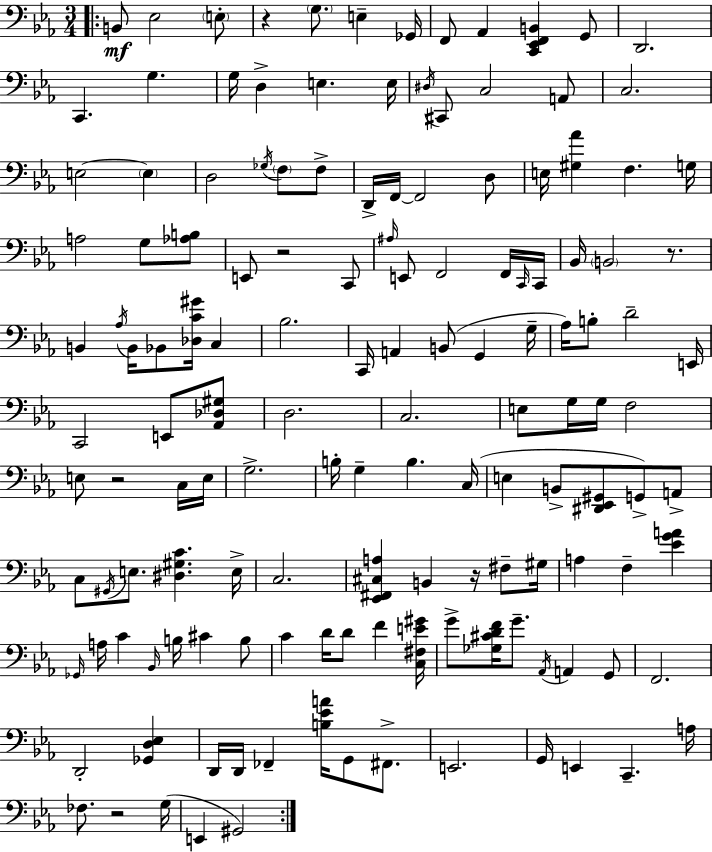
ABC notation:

X:1
T:
M:3/4
L:1/8
K:Eb clef=bass
|: !mf!=B,, E,4 .=E, | z2 G,3/2 !tenuto!=E,2 _G,,/2 | F,, A,,2 [C,,E,,F,,=B,,]2 G,, | D,,6 |
C,,3 G,3 | G,/2 !accent!D,2 =E,3 =E,/2 | {/^D,/2} ^C,, =C,4 =A,, | C,6 |
=E,4- =E,2 | D,4 {/_G,/2} F, !accent!F, | !accent!D,,/2 F,,/2- F,,4 D, | =E,/2 [^G,A]2 F,3 =G,/2 |
=A,4 G, [_A,=B,] | =E,, z4 C,, | {^A,/2} =E,, F,,4 F,,/2 {C,,/2} C,,/2 | B,,/2 =B,,4 z3/2 |
=B,,2 {/A,/2} =B,,/2 _B,, [_D,C^G]/2 C,2 | B,6 | C,,/2 =A,,2 (=B,, G,,2 !tenuto!G,/2 | A,/2) .=B, !tenuto!D4 =E,,/2 |
C,,4 =E,, [A,,_D,^G,] | D,6 | C,6 | =E, G,/2 G,/2 F,4 |
=E, z4 C,/2 =E,/2 | !accent!G,6 | .=B,/2 !tenuto!G,2 =B,3 (C,/2 | =E,2 !accent!=B,, [^D,,_E,,^G,,] !accent!=G,,) !accent!=A,, |
C, {/^G,,/2} =E,3/2 [^D,^G,C]3 !accent!=E,/2 | C,6 | [E,,^F,,^C,=A,]2 =B,,2 z/2 !tenuto!^F, ^G,/2 | =A,2 !tenuto!F,2 [EG=A]2 |
{_G,,/2} =A,/2 C2 {B,,/2} =B,/2 ^C2 =B, | C2 D/2 D F2 [C,^F,=E^G]/2 | !accent!G [_G,^CDF]/2 !tenuto!=G3/2 {/A,,/2} =A,,2 =G,, | F,,6 |
.D,,4 [_G,,D,E,]2 | D,,/2 D,,/2 !tenuto!_F,,2 [=B,E=A]/2 G,, !accent!^F,,3/2 | =E,,6 | G,,/2 =E,,2 !tenuto!C,,3 =A,/2 |
_F,3/2 z4 (G,/2 | =E,,2 ^G,,4) :|